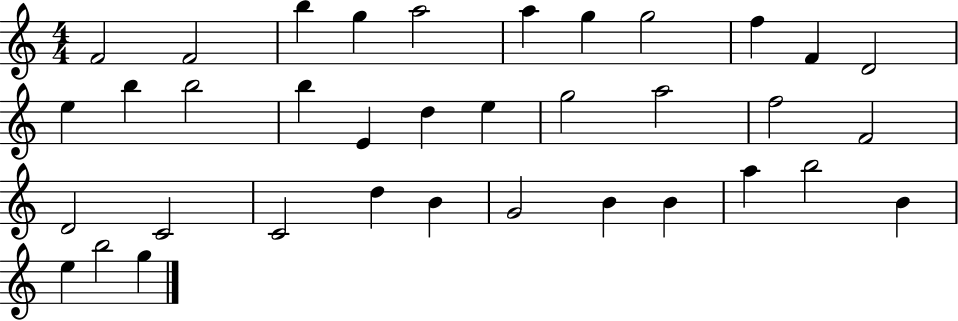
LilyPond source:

{
  \clef treble
  \numericTimeSignature
  \time 4/4
  \key c \major
  f'2 f'2 | b''4 g''4 a''2 | a''4 g''4 g''2 | f''4 f'4 d'2 | \break e''4 b''4 b''2 | b''4 e'4 d''4 e''4 | g''2 a''2 | f''2 f'2 | \break d'2 c'2 | c'2 d''4 b'4 | g'2 b'4 b'4 | a''4 b''2 b'4 | \break e''4 b''2 g''4 | \bar "|."
}